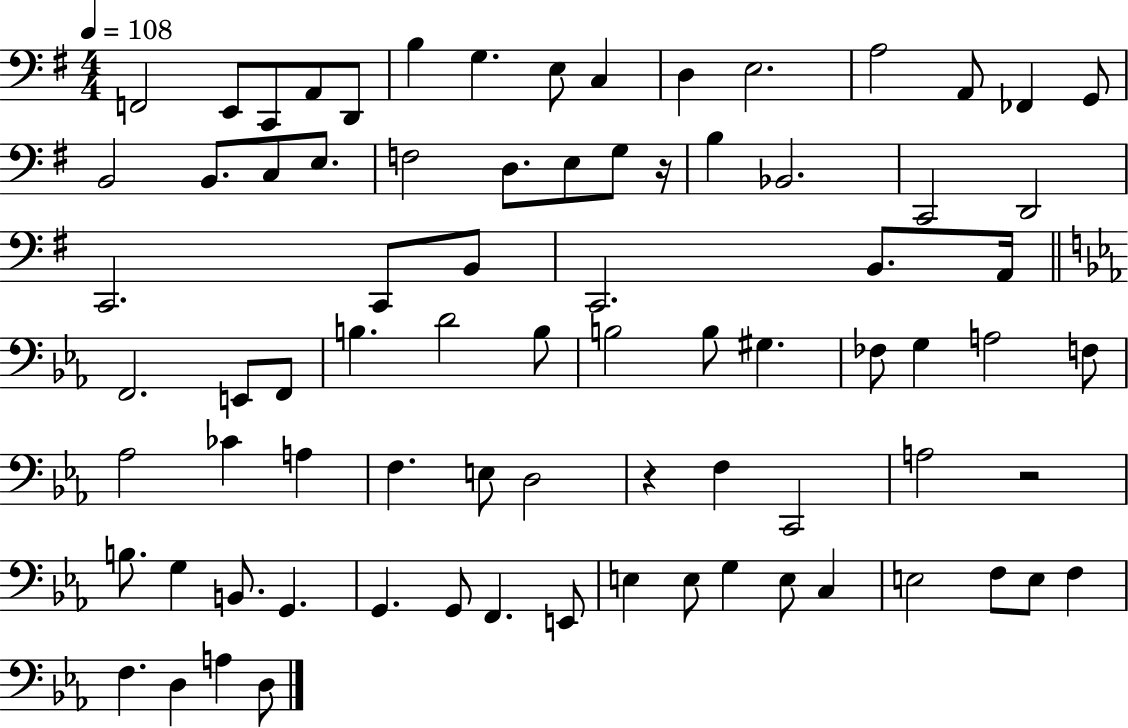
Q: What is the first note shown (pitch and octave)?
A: F2